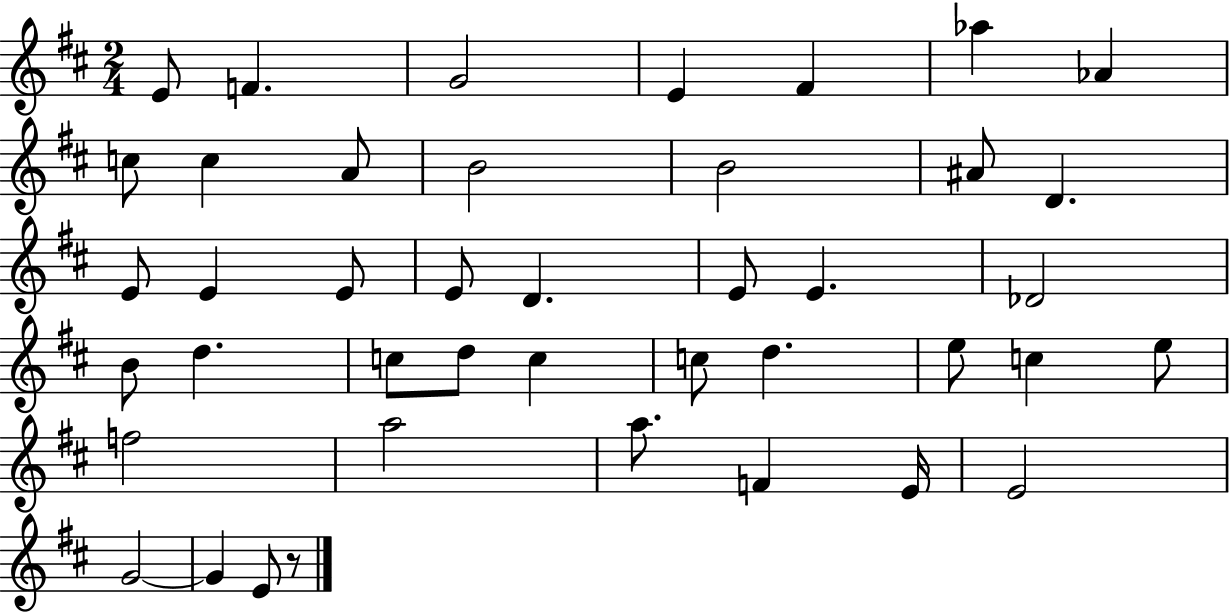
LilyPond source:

{
  \clef treble
  \numericTimeSignature
  \time 2/4
  \key d \major
  e'8 f'4. | g'2 | e'4 fis'4 | aes''4 aes'4 | \break c''8 c''4 a'8 | b'2 | b'2 | ais'8 d'4. | \break e'8 e'4 e'8 | e'8 d'4. | e'8 e'4. | des'2 | \break b'8 d''4. | c''8 d''8 c''4 | c''8 d''4. | e''8 c''4 e''8 | \break f''2 | a''2 | a''8. f'4 e'16 | e'2 | \break g'2~ | g'4 e'8 r8 | \bar "|."
}